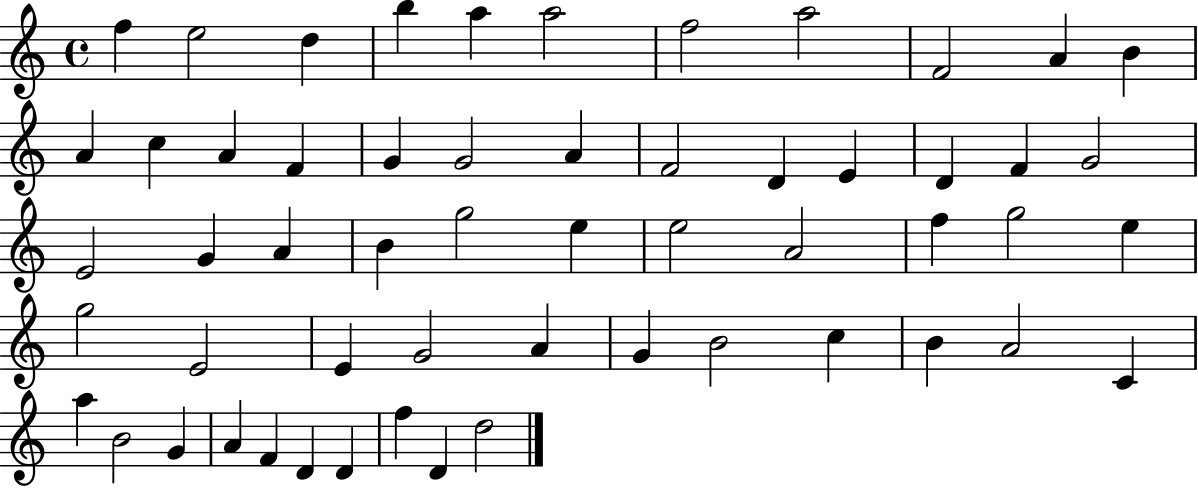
{
  \clef treble
  \time 4/4
  \defaultTimeSignature
  \key c \major
  f''4 e''2 d''4 | b''4 a''4 a''2 | f''2 a''2 | f'2 a'4 b'4 | \break a'4 c''4 a'4 f'4 | g'4 g'2 a'4 | f'2 d'4 e'4 | d'4 f'4 g'2 | \break e'2 g'4 a'4 | b'4 g''2 e''4 | e''2 a'2 | f''4 g''2 e''4 | \break g''2 e'2 | e'4 g'2 a'4 | g'4 b'2 c''4 | b'4 a'2 c'4 | \break a''4 b'2 g'4 | a'4 f'4 d'4 d'4 | f''4 d'4 d''2 | \bar "|."
}